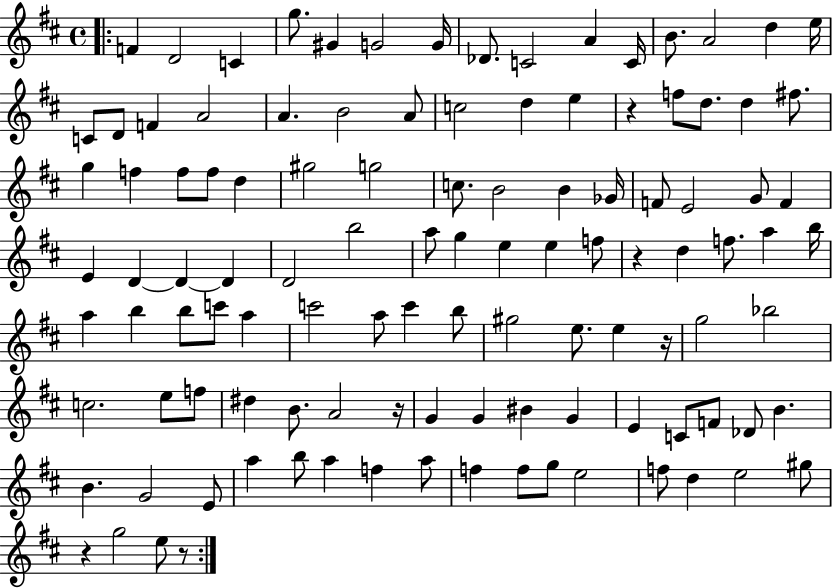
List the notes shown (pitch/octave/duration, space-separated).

F4/q D4/h C4/q G5/e. G#4/q G4/h G4/s Db4/e. C4/h A4/q C4/s B4/e. A4/h D5/q E5/s C4/e D4/e F4/q A4/h A4/q. B4/h A4/e C5/h D5/q E5/q R/q F5/e D5/e. D5/q F#5/e. G5/q F5/q F5/e F5/e D5/q G#5/h G5/h C5/e. B4/h B4/q Gb4/s F4/e E4/h G4/e F4/q E4/q D4/q D4/q D4/q D4/h B5/h A5/e G5/q E5/q E5/q F5/e R/q D5/q F5/e. A5/q B5/s A5/q B5/q B5/e C6/e A5/q C6/h A5/e C6/q B5/e G#5/h E5/e. E5/q R/s G5/h Bb5/h C5/h. E5/e F5/e D#5/q B4/e. A4/h R/s G4/q G4/q B#4/q G4/q E4/q C4/e F4/e Db4/e B4/q. B4/q. G4/h E4/e A5/q B5/e A5/q F5/q A5/e F5/q F5/e G5/e E5/h F5/e D5/q E5/h G#5/e R/q G5/h E5/e R/e